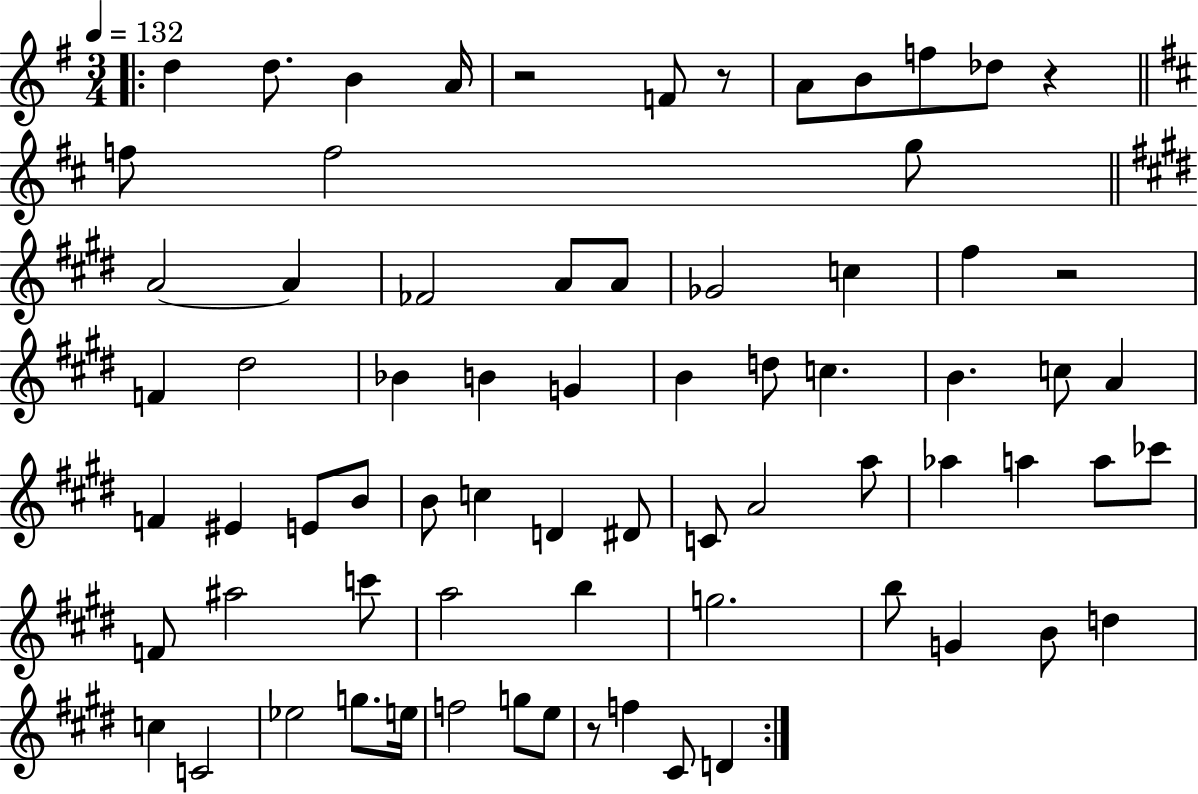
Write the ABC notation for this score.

X:1
T:
M:3/4
L:1/8
Q:1/4=132
K:G
|: d2 d3/2 B2 A/2 | z4 =F z | A B =f _d z2 ||
K:D
=f =f4 g ||
K:E
A4- A2 | _F4 A A | _G4 =c2 | f2 z4 |
=F2 d4 | _B2 =B2 =G2 | B2 =d =c3 | B3 =c A2 |
=F2 ^E2 =E B | B =c2 =D2 ^D | =C A4 a | _a2 =a2 =a _c' |
=F ^a4 =c' | a4 b2 | =g6 | b =G2 B =d2 |
=c2 =C4 | _e4 =g3/2 =e/2 | =f4 =g e | z =f2 C =D2 :|